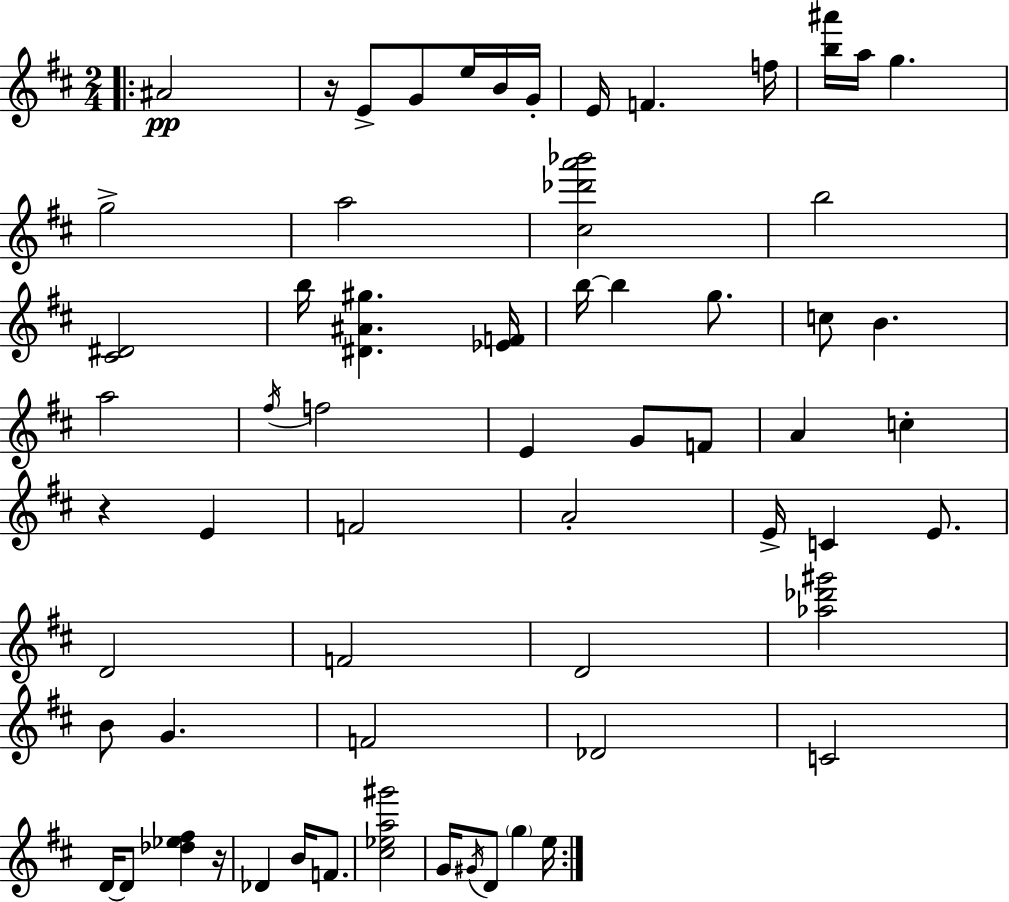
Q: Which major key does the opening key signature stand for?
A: D major